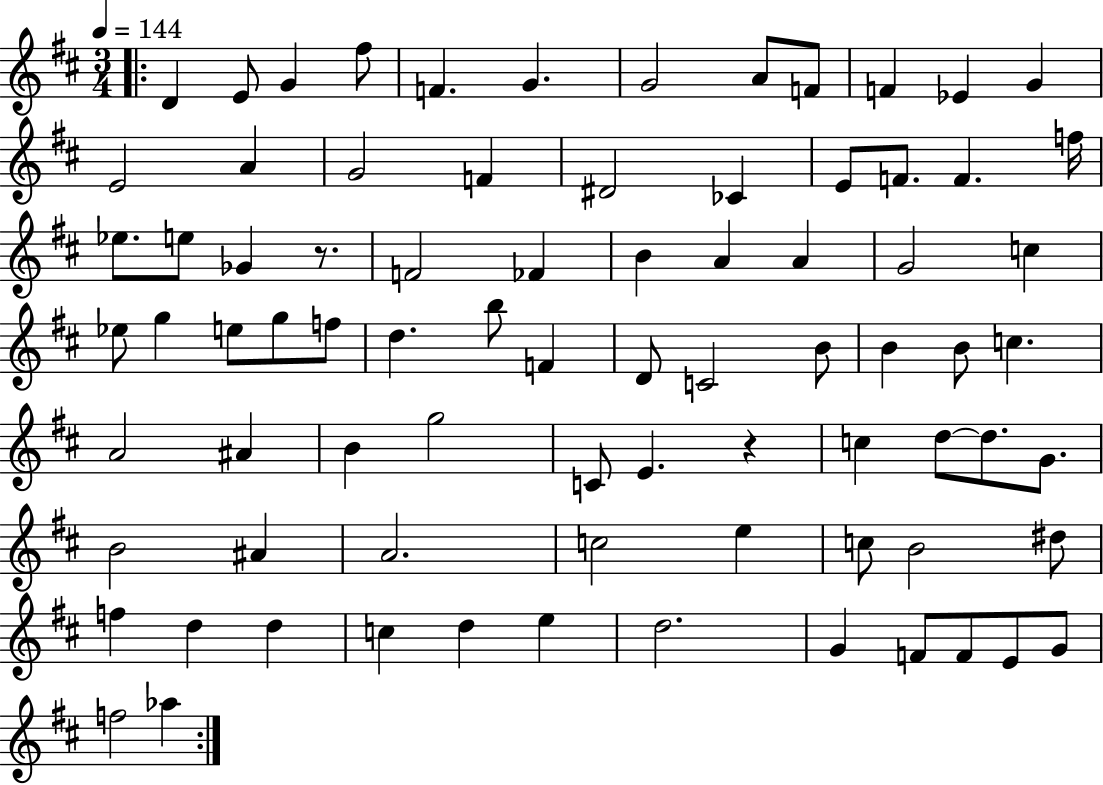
D4/q E4/e G4/q F#5/e F4/q. G4/q. G4/h A4/e F4/e F4/q Eb4/q G4/q E4/h A4/q G4/h F4/q D#4/h Cb4/q E4/e F4/e. F4/q. F5/s Eb5/e. E5/e Gb4/q R/e. F4/h Fb4/q B4/q A4/q A4/q G4/h C5/q Eb5/e G5/q E5/e G5/e F5/e D5/q. B5/e F4/q D4/e C4/h B4/e B4/q B4/e C5/q. A4/h A#4/q B4/q G5/h C4/e E4/q. R/q C5/q D5/e D5/e. G4/e. B4/h A#4/q A4/h. C5/h E5/q C5/e B4/h D#5/e F5/q D5/q D5/q C5/q D5/q E5/q D5/h. G4/q F4/e F4/e E4/e G4/e F5/h Ab5/q